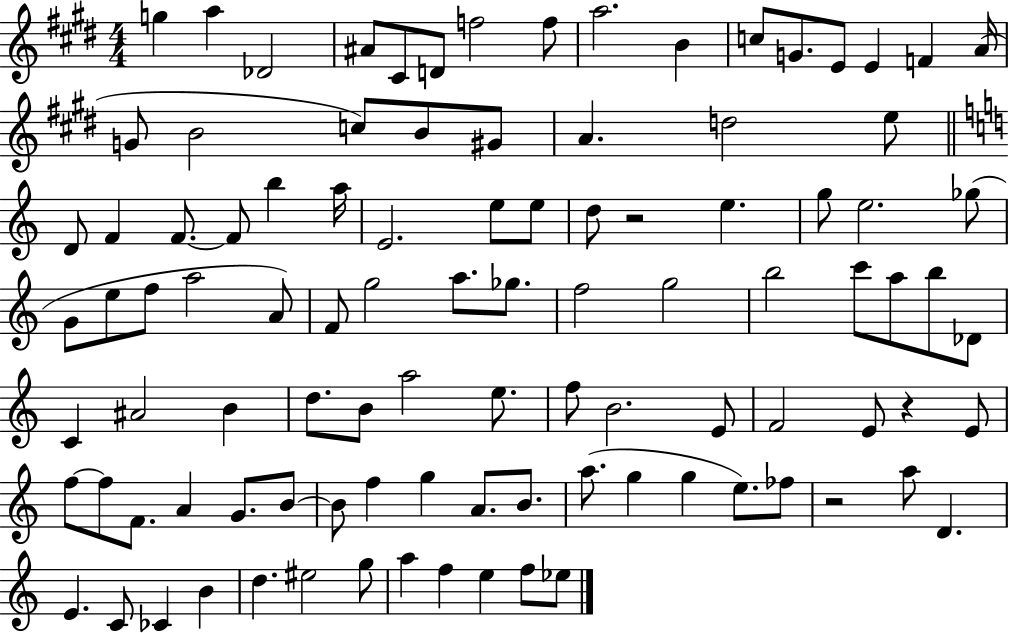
X:1
T:
M:4/4
L:1/8
K:E
=g2 a2 _D4 | ^A C =D =f4 =f | a6 B2 | =c =G3/2 E E2 =F2 (A/2 |
=G B4 =c) B ^G | A3 =d4 e ||
K:Am
D F2 F3/2- F b2 a/2 | E6 e e | d z4 e3 | g e6 (_g |
G e f a4 A) | F g4 a3/2 _g3/2 | f4 g4 | b4 c' a b _D |
C2 ^A4 B2 | d3/2 B a4 e3/2 | f B6 E | F4 E z2 E |
f- f F3/2 A2 G3/2 B- | B f2 g2 A3/2 B3/2 | (a3/2 g2 g2 e3/2) _f | z4 a D3 |
E3 C _C2 B2 | d3 ^e4 g | a2 f2 e2 f _e |]